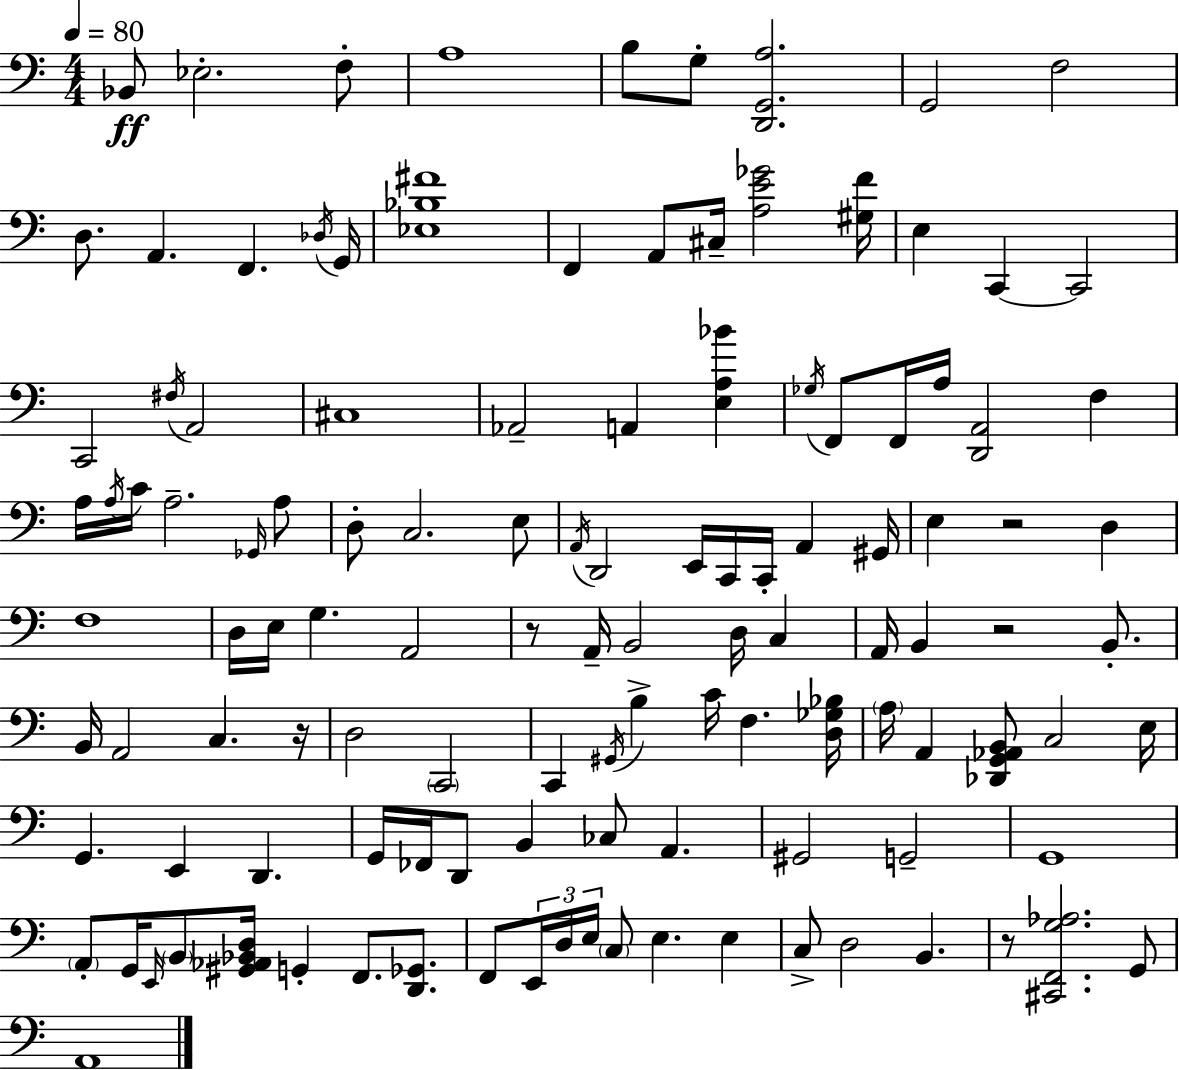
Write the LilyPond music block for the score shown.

{
  \clef bass
  \numericTimeSignature
  \time 4/4
  \key a \minor
  \tempo 4 = 80
  bes,8\ff ees2.-. f8-. | a1 | b8 g8-. <d, g, a>2. | g,2 f2 | \break d8. a,4. f,4. \acciaccatura { des16 } g,16 | <ees bes fis'>1 | f,4 a,8 cis16-- <a e' ges'>2 <gis f'>16 | e4 c,4~ c,2 | \break c,2 \acciaccatura { fis16 } a,2 | cis1 | aes,2-- a,4 <e a bes'>4 | \acciaccatura { ges16 } f,8 f,16 a16 <d, a,>2 f4 | \break a16 \acciaccatura { a16 } c'16 a2.-- \grace { ges,16 } a8 | d8-. c2. e8 | \acciaccatura { a,16 } d,2 e,16 c,16 c,16-. a,4 gis,16 | e4 r2 d4 | \break f1 | d16 e16 g4. a,2 | r8 a,16-- b,2 d16 c4 | a,16 b,4 r2 b,8.-. | \break b,16 a,2 c4. r16 | d2 \parenthesize c,2 | c,4 \acciaccatura { gis,16 } b4-> c'16 f4. <d ges bes>16 | \parenthesize a16 a,4 <des, g, aes, b,>8 c2 e16 | \break g,4. e,4 d,4. | g,16 fes,16 d,8 b,4 ces8 a,4. | gis,2 g,2-- | g,1 | \break \parenthesize a,8-. g,16 \grace { e,16 } \parenthesize b,8 <gis, aes, bes, d>16 g,4-. f,8. <d, ges,>8. | f,8 \tuplet 3/2 { e,16 d16 e16 } \parenthesize c8 e4. e4 | c8-> d2 b,4. | r8 <cis, f, g aes>2. g,8 | \break a,1 | \bar "|."
}